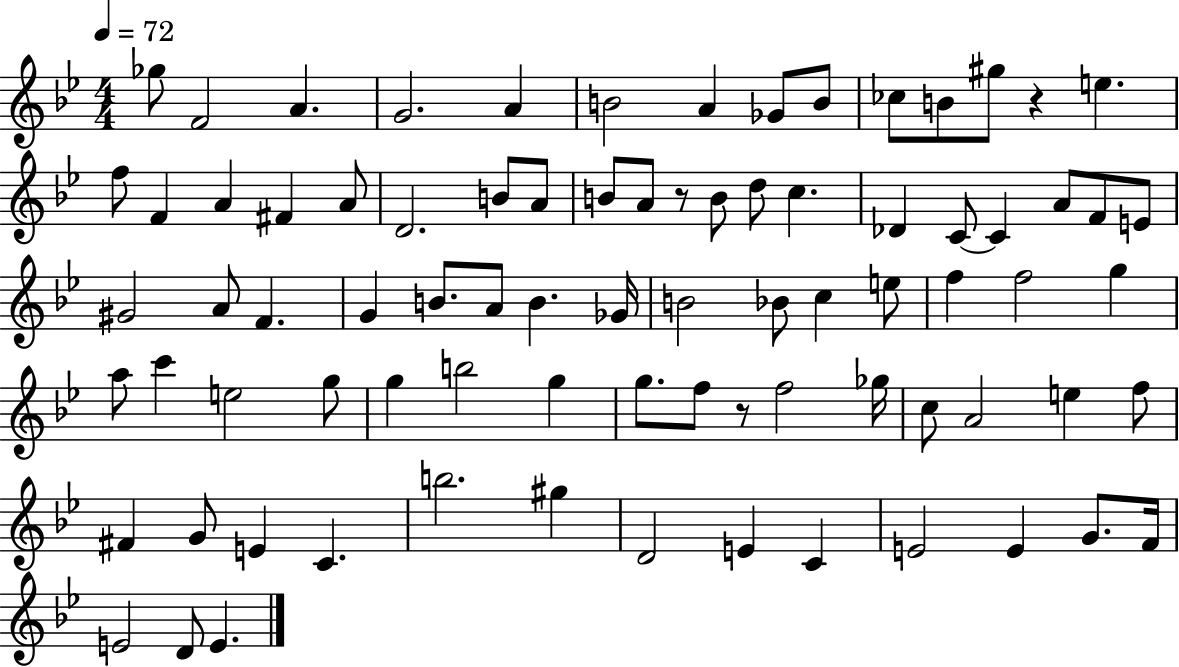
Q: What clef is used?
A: treble